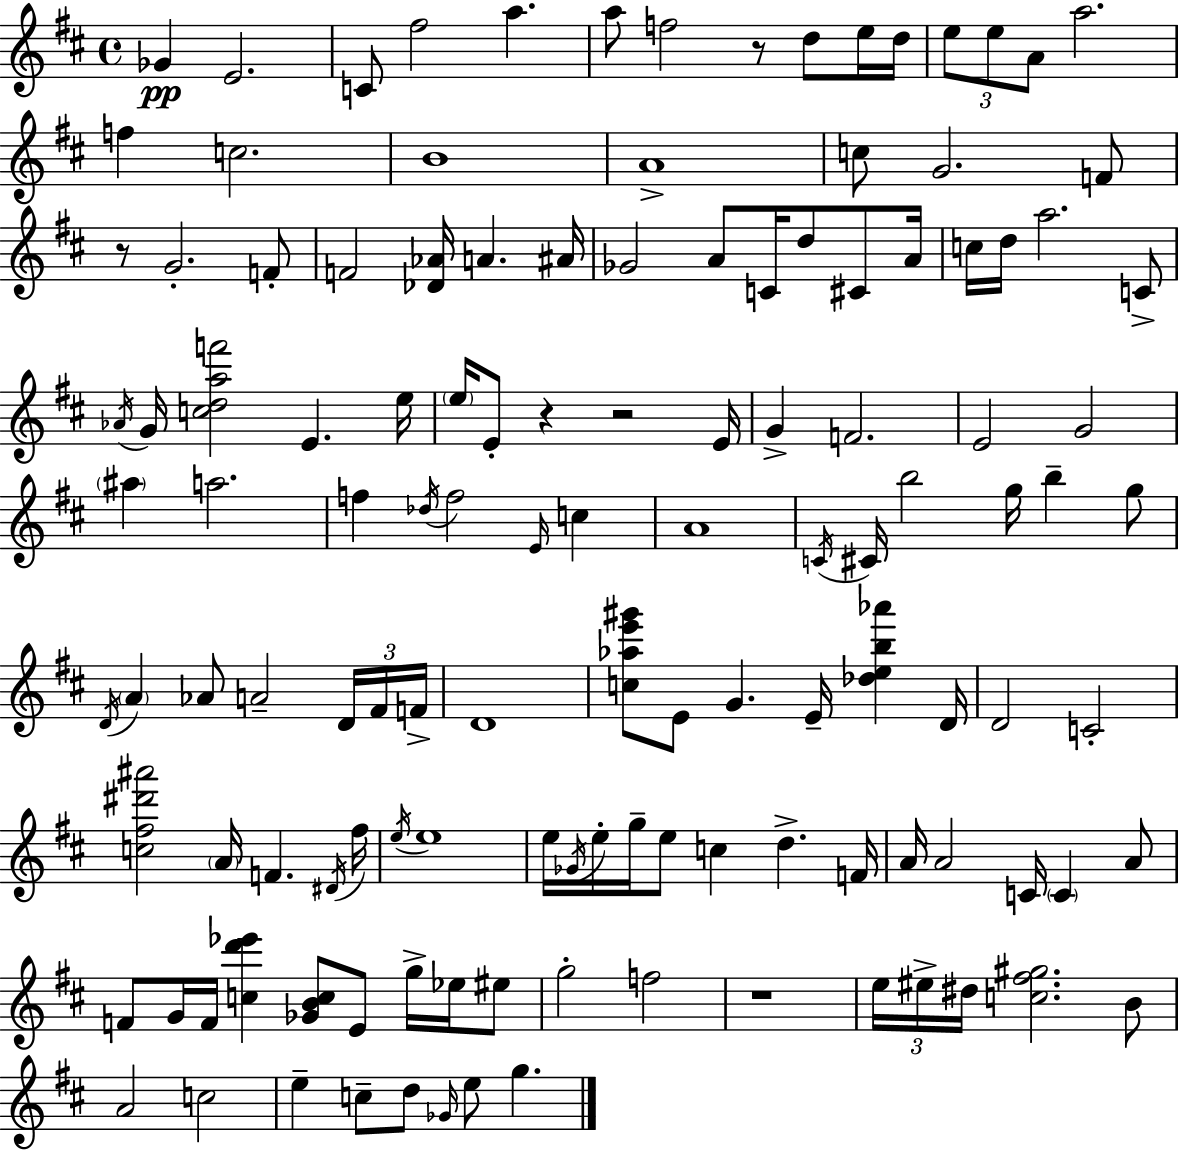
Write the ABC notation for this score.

X:1
T:
M:C
L:1/8
K:D
!pp!_G2 E6 | =C f4 a3 | a =f4 z d e/2 d/2 | (3e e A a6 |
=f2 =c6 | B8 | !accent!A8 | =c G6 =F |
z .G6 .=F | =F4 [_D_A]/2 =A3 ^A/2 | _G4 A =C/2 d ^C A/2 | =c/2 d/2 a6 !accent!=C |
{/_A/2} G/2 [=cd=a=f']4 E3 e/2 | e/2 .E z2 z4 E/2 | !accent!G2 =F6 | E4 G4 |
^a2 =a6 | =f2 {/_d/2} =f4 {E/2} =c2 | A8 | {/=C/2} ^C/2 b4 g/2 !tenuto!b2 g |
{/D/2} A2 _A !tenuto!=A4 (3D/2 F/2 !accent!=F/2 | D8 | [=c_ae'^g'] E =G3 !tenuto!E/2 [_deb_a']2 =D/2 | D4 .=C4 |
[=cf^d'^a']4 =A/2 =F3 {/^D/2} ^f/2 | {/e/2} e8 | e/2 {/_G/2} .e/2 !tenuto!=g/2 e =c2 !accent!d3 =F/2 | A/2 A4 =C/2 =C2 A |
=F G/2 =F/2 [=cd'_e']2 [_GB=c] =E !accent!=g/2 _e/2 ^e | .g4 =f4 | z8 | (3e/2 !accent!^e/2 ^d/2 [=cf^g]6 B |
A4 =c4 | !tenuto!e2 !tenuto!=c d {_G/2} e =g3 |]